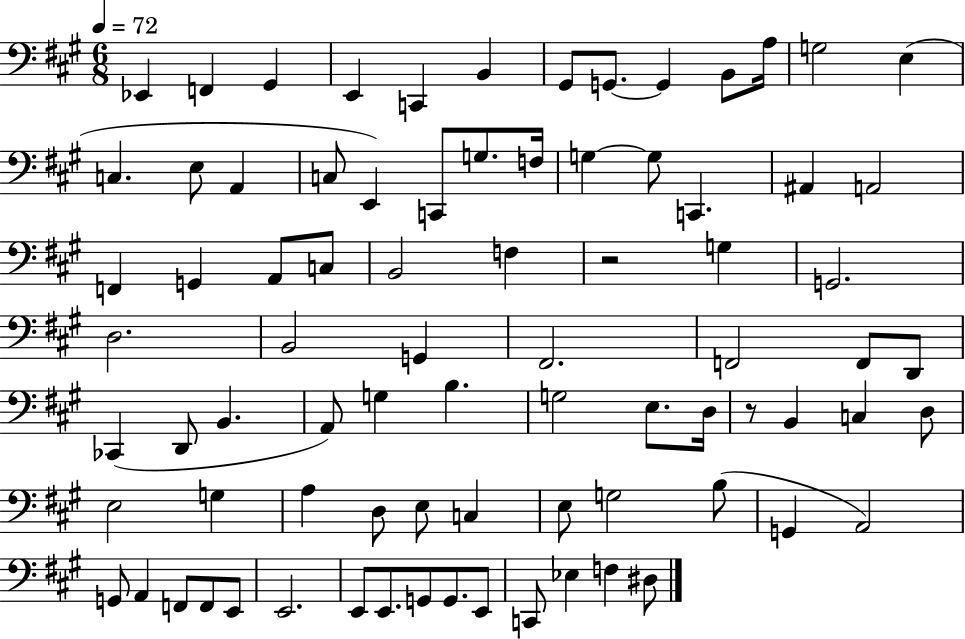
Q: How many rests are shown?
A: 2